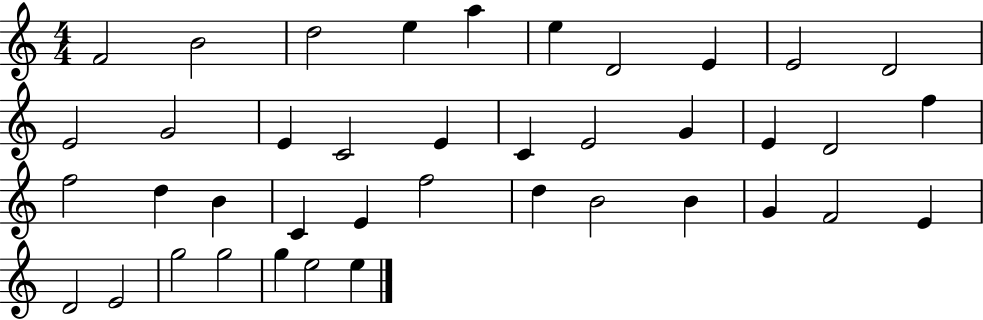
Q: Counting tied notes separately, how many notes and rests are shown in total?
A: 40